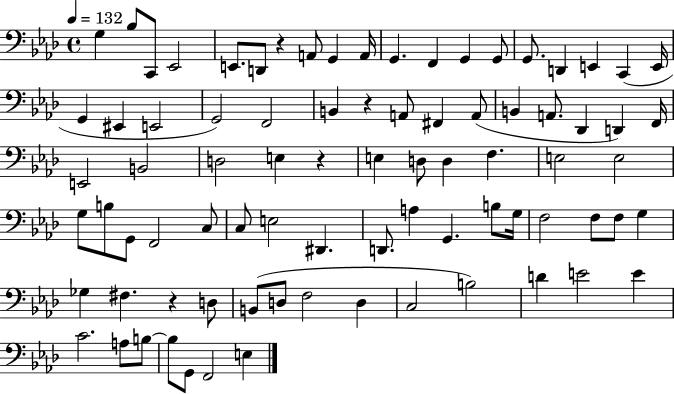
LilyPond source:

{
  \clef bass
  \time 4/4
  \defaultTimeSignature
  \key aes \major
  \tempo 4 = 132
  g4 bes8 c,8 ees,2 | e,8. d,8 r4 a,8 g,4 a,16 | g,4. f,4 g,4 g,8 | g,8. d,4 e,4 c,4( e,16 | \break g,4 eis,4 e,2 | g,2) f,2 | b,4 r4 a,8 fis,4 a,8( | b,4 a,8. des,4 d,4) f,16 | \break e,2 b,2 | d2 e4 r4 | e4 d8 d4 f4. | e2 e2 | \break g8 b8 g,8 f,2 c8 | c8 e2 dis,4. | d,8. a4 g,4. b8 g16 | f2 f8 f8 g4 | \break ges4 fis4. r4 d8 | b,8( d8 f2 d4 | c2 b2) | d'4 e'2 e'4 | \break c'2. a8 b8~ | b8 g,8 f,2 e4 | \bar "|."
}